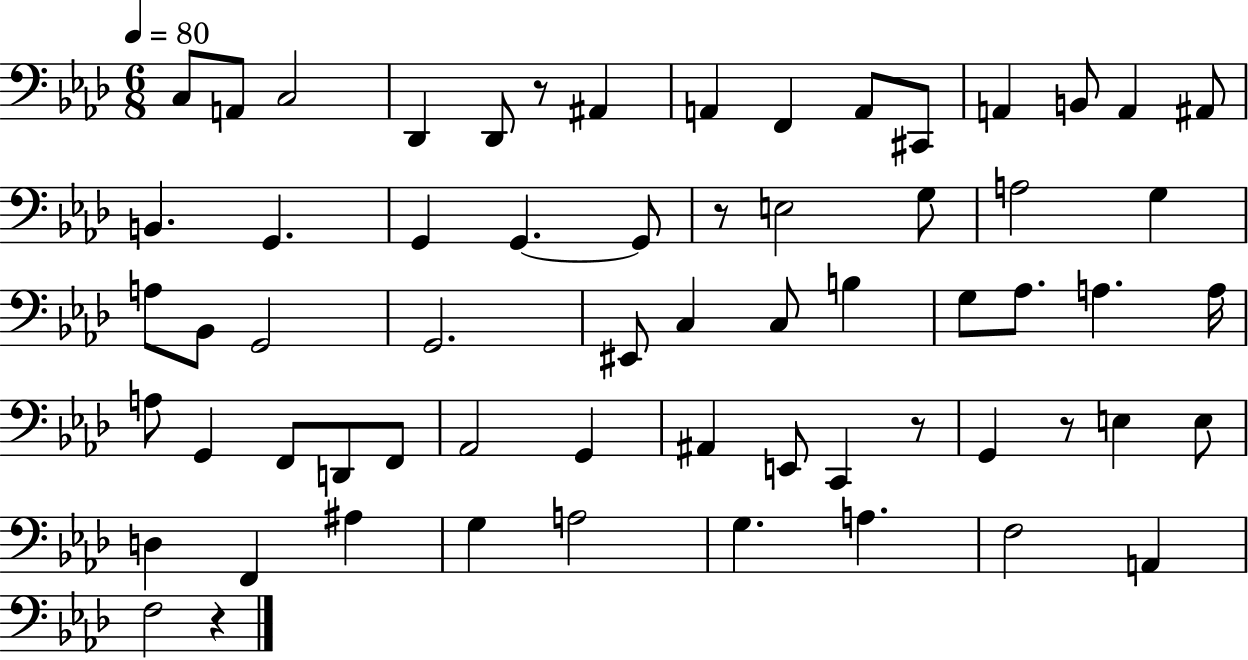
{
  \clef bass
  \numericTimeSignature
  \time 6/8
  \key aes \major
  \tempo 4 = 80
  c8 a,8 c2 | des,4 des,8 r8 ais,4 | a,4 f,4 a,8 cis,8 | a,4 b,8 a,4 ais,8 | \break b,4. g,4. | g,4 g,4.~ g,8 | r8 e2 g8 | a2 g4 | \break a8 bes,8 g,2 | g,2. | eis,8 c4 c8 b4 | g8 aes8. a4. a16 | \break a8 g,4 f,8 d,8 f,8 | aes,2 g,4 | ais,4 e,8 c,4 r8 | g,4 r8 e4 e8 | \break d4 f,4 ais4 | g4 a2 | g4. a4. | f2 a,4 | \break f2 r4 | \bar "|."
}